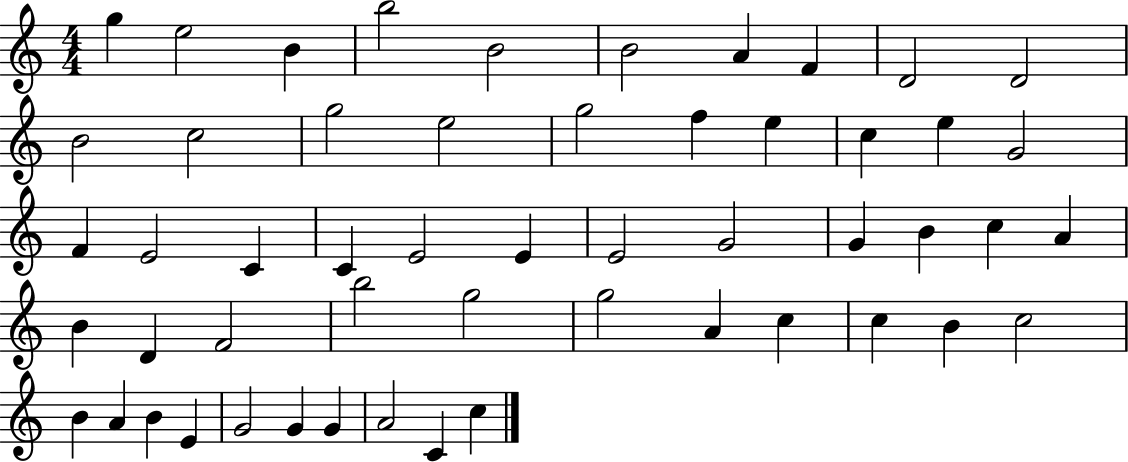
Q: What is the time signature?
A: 4/4